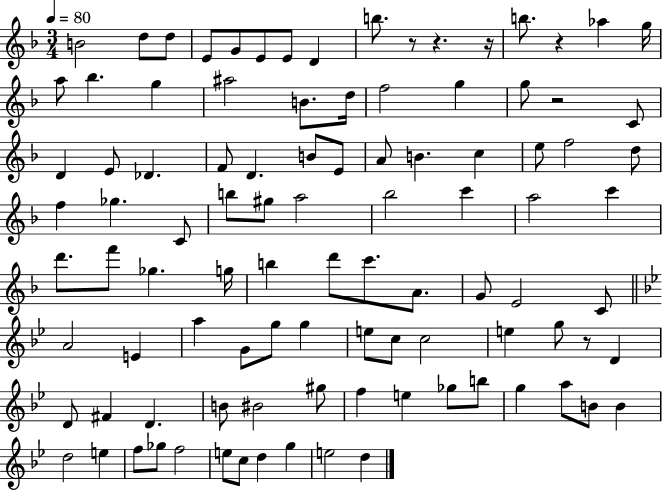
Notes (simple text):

B4/h D5/e D5/e E4/e G4/e E4/e E4/e D4/q B5/e. R/e R/q. R/s B5/e. R/q Ab5/q G5/s A5/e Bb5/q. G5/q A#5/h B4/e. D5/s F5/h G5/q G5/e R/h C4/e D4/q E4/e Db4/q. F4/e D4/q. B4/e E4/e A4/e B4/q. C5/q E5/e F5/h D5/e F5/q Gb5/q. C4/e B5/e G#5/e A5/h Bb5/h C6/q A5/h C6/q D6/e. F6/e Gb5/q. G5/s B5/q D6/e C6/e. A4/e. G4/e E4/h C4/e A4/h E4/q A5/q G4/e G5/e G5/q E5/e C5/e C5/h E5/q G5/e R/e D4/q D4/e F#4/q D4/q. B4/e B#4/h G#5/e F5/q E5/q Gb5/e B5/e G5/q A5/e B4/e B4/q D5/h E5/q F5/e Gb5/e F5/h E5/e C5/e D5/q G5/q E5/h D5/q